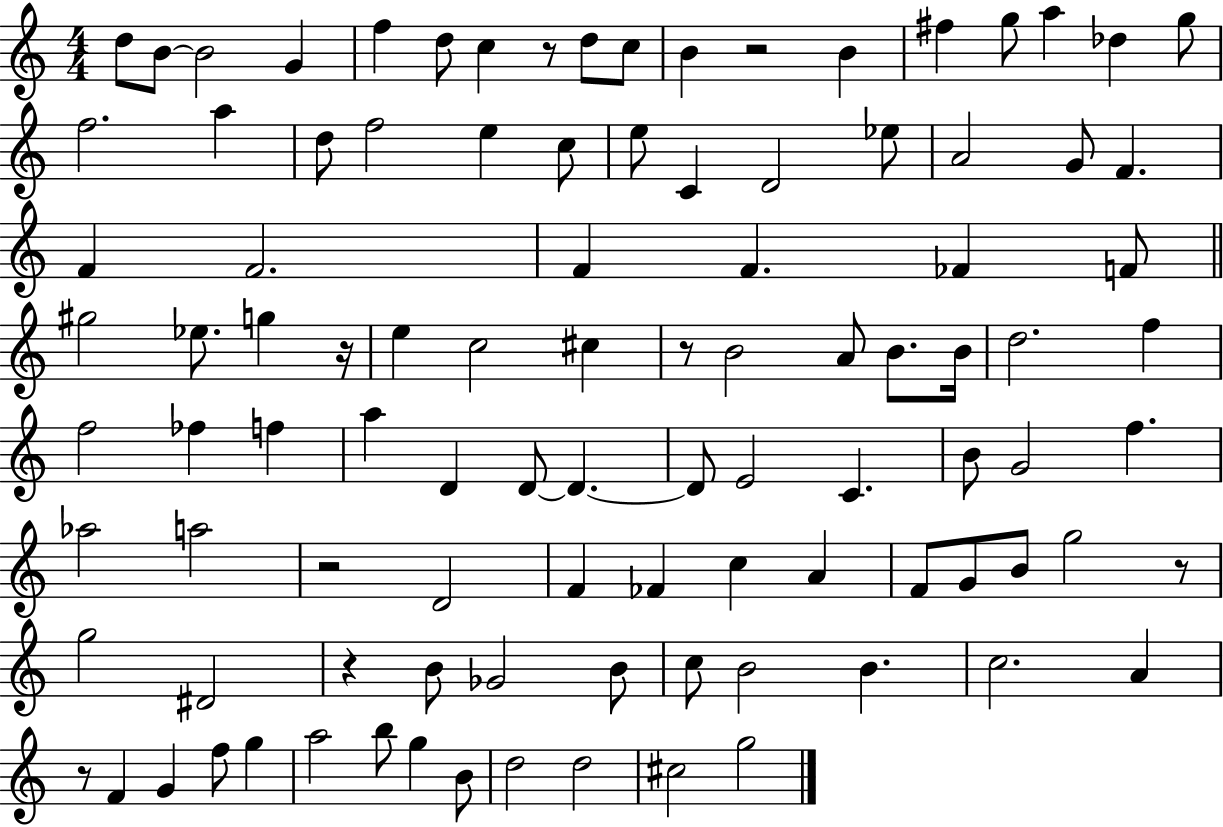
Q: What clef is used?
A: treble